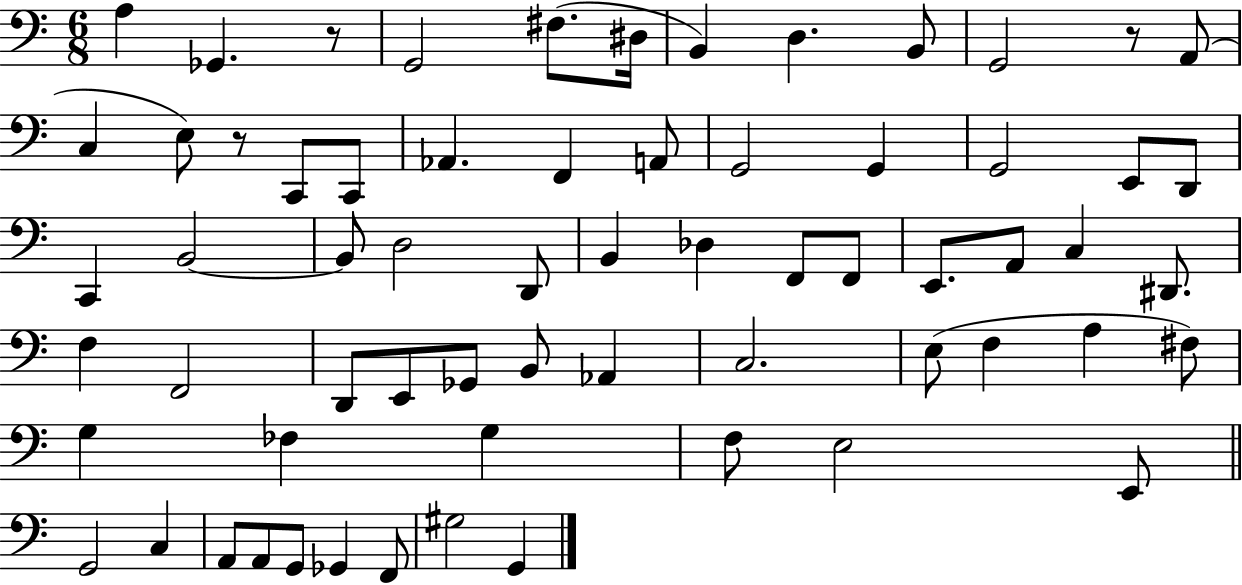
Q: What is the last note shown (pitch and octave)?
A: G2